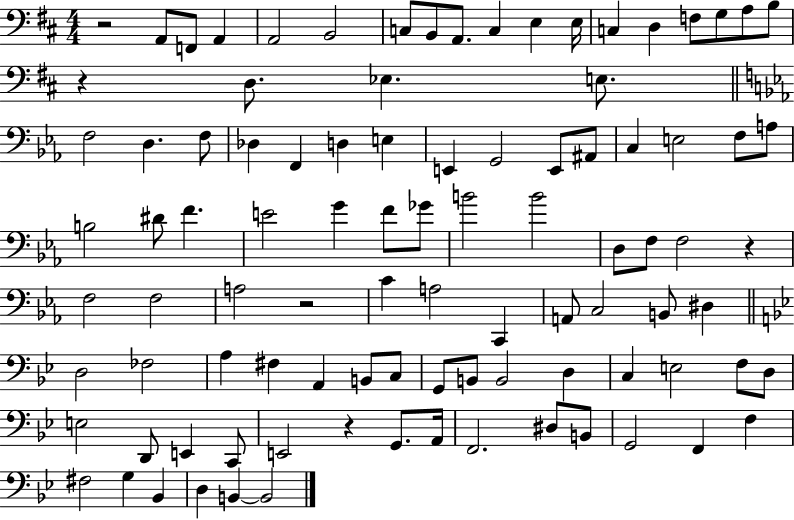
{
  \clef bass
  \numericTimeSignature
  \time 4/4
  \key d \major
  r2 a,8 f,8 a,4 | a,2 b,2 | c8 b,8 a,8. c4 e4 e16 | c4 d4 f8 g8 a8 b8 | \break r4 d8. ees4. e8. | \bar "||" \break \key c \minor f2 d4. f8 | des4 f,4 d4 e4 | e,4 g,2 e,8 ais,8 | c4 e2 f8 a8 | \break b2 dis'8 f'4. | e'2 g'4 f'8 ges'8 | b'2 b'2 | d8 f8 f2 r4 | \break f2 f2 | a2 r2 | c'4 a2 c,4 | a,8 c2 b,8 dis4 | \break \bar "||" \break \key g \minor d2 fes2 | a4 fis4 a,4 b,8 c8 | g,8 b,8 b,2 d4 | c4 e2 f8 d8 | \break e2 d,8 e,4 c,8 | e,2 r4 g,8. a,16 | f,2. dis8 b,8 | g,2 f,4 f4 | \break fis2 g4 bes,4 | d4 b,4~ b,2 | \bar "|."
}